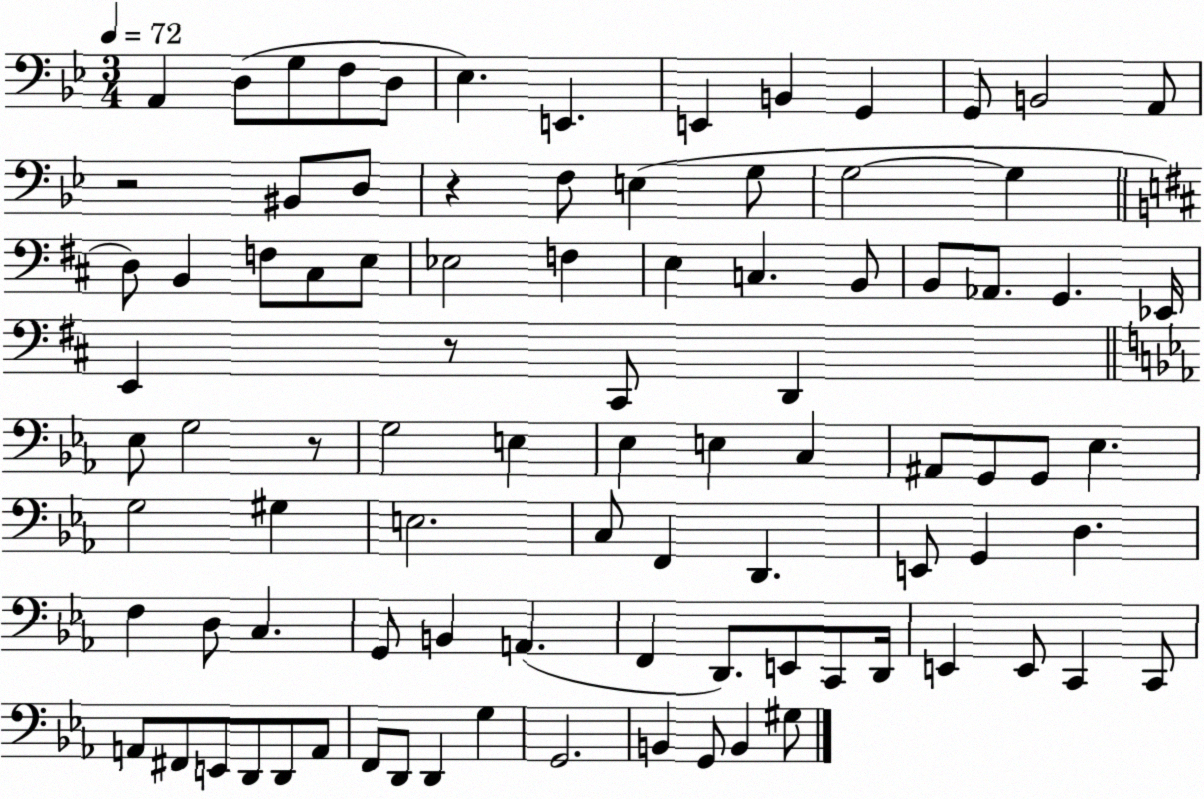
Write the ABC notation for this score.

X:1
T:
M:3/4
L:1/8
Q:1/4=72
K:Bb clef=bass
A,,2 (D, G, F, D, | E,3) =E,,3 | =E,,2 =B,,2 G,,2 | G,, =B,,4 A,, |
z4 ^B,, D, | z2 F, (=E,2 G, | G,4- G,2 ||
K:D clef=bass
D,) B,,2 =F, C, E, | _E,4 =F,2 | E,2 =C,3 B,, | B,, _A,,3/2 G,,3 _E,,/2 |
E,,2 z C,, D,,2 ||
K:Cm clef=bass
E, G,4 z | G,4 =E,2 | E,2 =E,2 C,2 | ^A,, G,, G,, E,3 |
G,4 ^G,2 | =E,6 | C, F,,2 D,,3 | =E,, G,,2 D,3 |
F,2 D, C,3 | G,, =B,,2 (=A,,3 | F,,2 D,,3/2) =E,, C,, D,,/2 | =E,,2 =E,, C,,2 C,, |
=A,, ^F,, =E,, D,, D,, =A,, | F,, D,, D,,2 G,2 | G,,6 | =B,,2 G,, =B,,2 ^G, |]